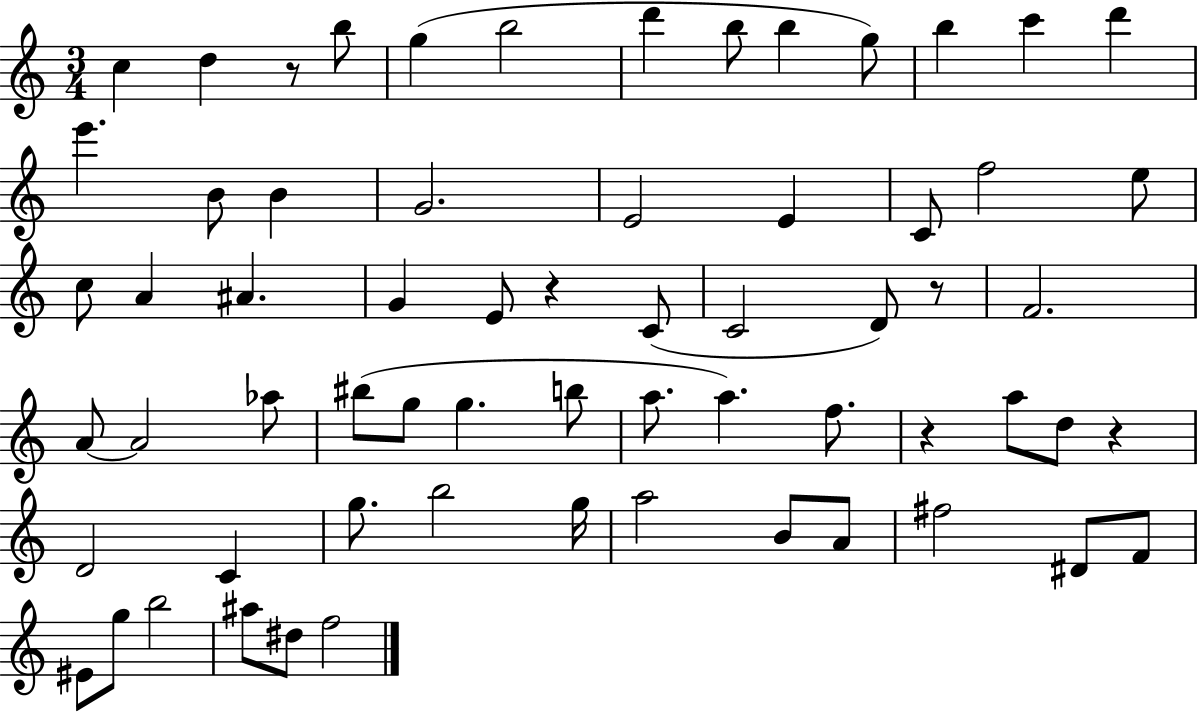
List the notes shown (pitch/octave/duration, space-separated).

C5/q D5/q R/e B5/e G5/q B5/h D6/q B5/e B5/q G5/e B5/q C6/q D6/q E6/q. B4/e B4/q G4/h. E4/h E4/q C4/e F5/h E5/e C5/e A4/q A#4/q. G4/q E4/e R/q C4/e C4/h D4/e R/e F4/h. A4/e A4/h Ab5/e B#5/e G5/e G5/q. B5/e A5/e. A5/q. F5/e. R/q A5/e D5/e R/q D4/h C4/q G5/e. B5/h G5/s A5/h B4/e A4/e F#5/h D#4/e F4/e E#4/e G5/e B5/h A#5/e D#5/e F5/h